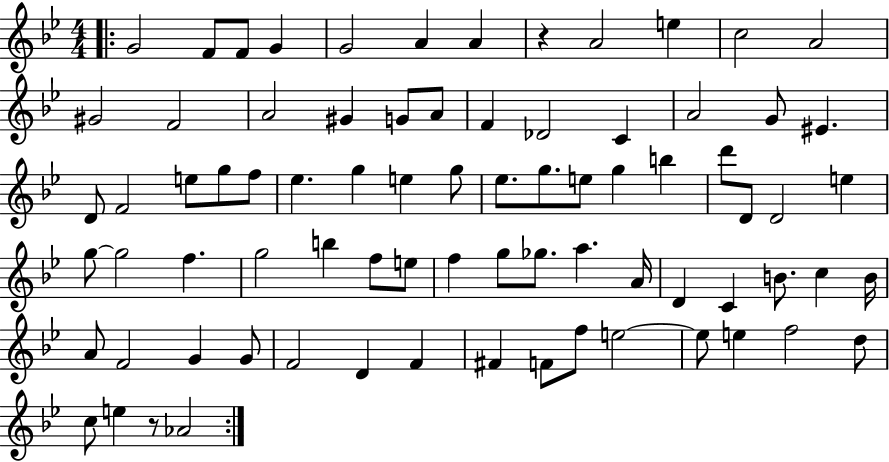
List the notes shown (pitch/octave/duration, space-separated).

G4/h F4/e F4/e G4/q G4/h A4/q A4/q R/q A4/h E5/q C5/h A4/h G#4/h F4/h A4/h G#4/q G4/e A4/e F4/q Db4/h C4/q A4/h G4/e E#4/q. D4/e F4/h E5/e G5/e F5/e Eb5/q. G5/q E5/q G5/e Eb5/e. G5/e. E5/e G5/q B5/q D6/e D4/e D4/h E5/q G5/e G5/h F5/q. G5/h B5/q F5/e E5/e F5/q G5/e Gb5/e. A5/q. A4/s D4/q C4/q B4/e. C5/q B4/s A4/e F4/h G4/q G4/e F4/h D4/q F4/q F#4/q F4/e F5/e E5/h E5/e E5/q F5/h D5/e C5/e E5/q R/e Ab4/h